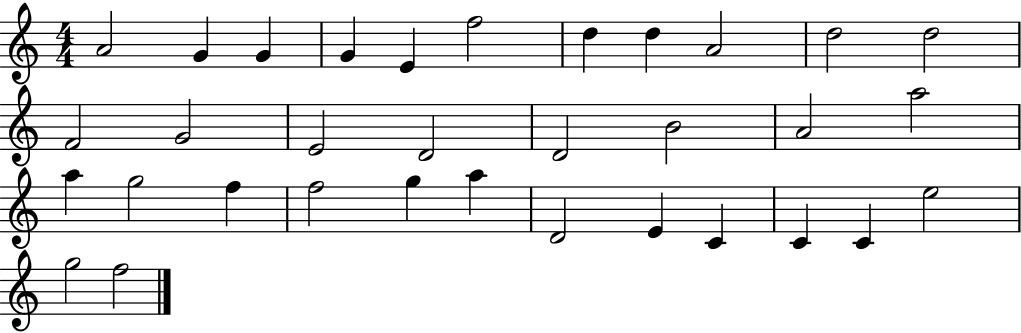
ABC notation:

X:1
T:
M:4/4
L:1/8
K:C
A4 G2 G2 | G2 E2 f4 | d2 d2 A4 | d4 d4 |
F4 G4 | E4 D4 | D4 B4 | A4 a4 |
a2 g4 f2 | f4 g2 a2 | D4 E2 C2 | C2 C2 e4 |
g4 f4 |]